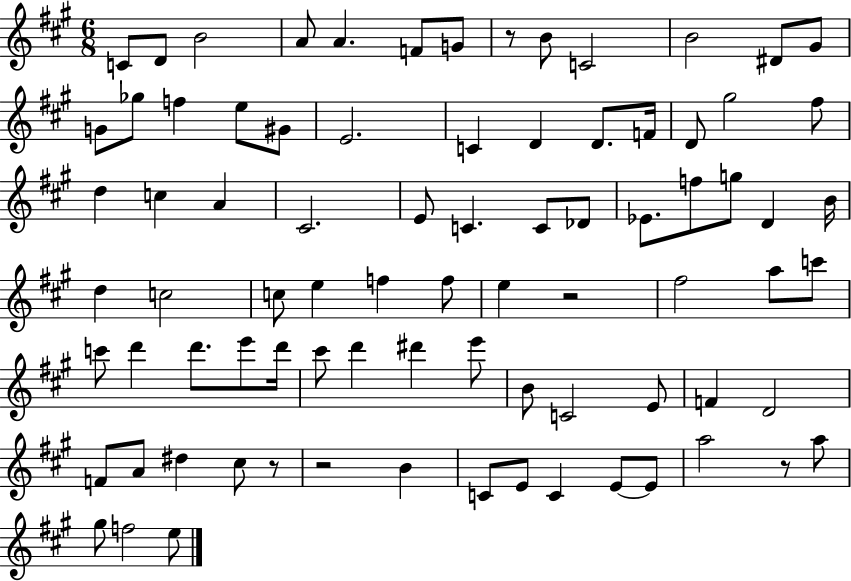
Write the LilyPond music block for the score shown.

{
  \clef treble
  \numericTimeSignature
  \time 6/8
  \key a \major
  c'8 d'8 b'2 | a'8 a'4. f'8 g'8 | r8 b'8 c'2 | b'2 dis'8 gis'8 | \break g'8 ges''8 f''4 e''8 gis'8 | e'2. | c'4 d'4 d'8. f'16 | d'8 gis''2 fis''8 | \break d''4 c''4 a'4 | cis'2. | e'8 c'4. c'8 des'8 | ees'8. f''8 g''8 d'4 b'16 | \break d''4 c''2 | c''8 e''4 f''4 f''8 | e''4 r2 | fis''2 a''8 c'''8 | \break c'''8 d'''4 d'''8. e'''8 d'''16 | cis'''8 d'''4 dis'''4 e'''8 | b'8 c'2 e'8 | f'4 d'2 | \break f'8 a'8 dis''4 cis''8 r8 | r2 b'4 | c'8 e'8 c'4 e'8~ e'8 | a''2 r8 a''8 | \break gis''8 f''2 e''8 | \bar "|."
}